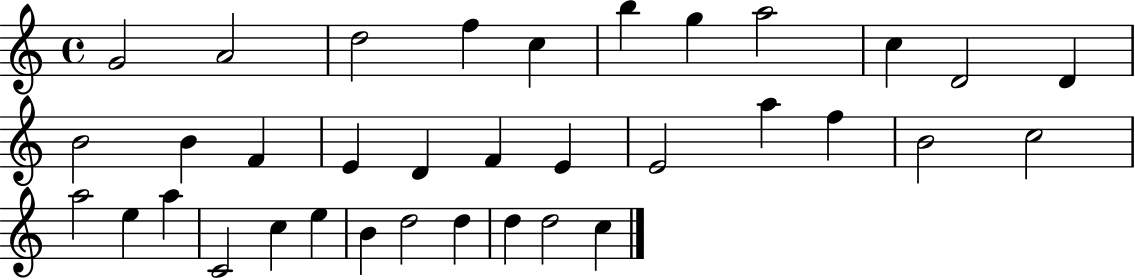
G4/h A4/h D5/h F5/q C5/q B5/q G5/q A5/h C5/q D4/h D4/q B4/h B4/q F4/q E4/q D4/q F4/q E4/q E4/h A5/q F5/q B4/h C5/h A5/h E5/q A5/q C4/h C5/q E5/q B4/q D5/h D5/q D5/q D5/h C5/q